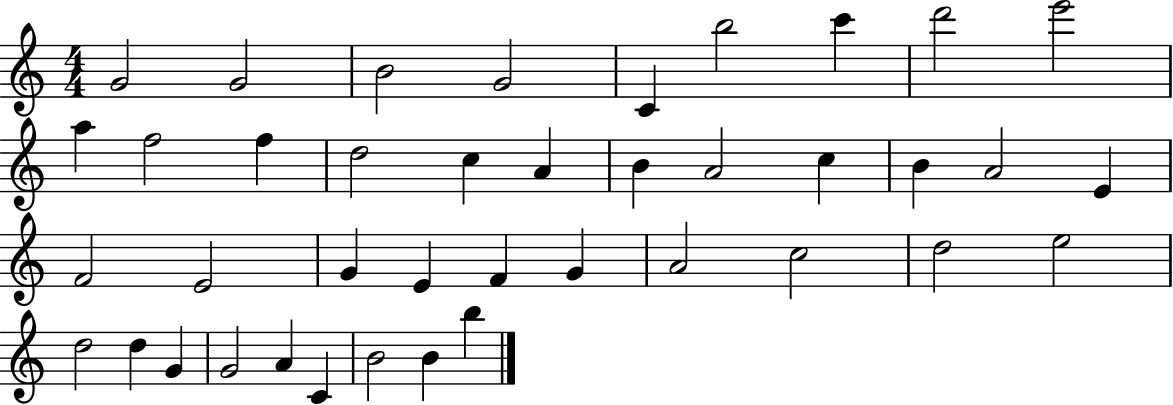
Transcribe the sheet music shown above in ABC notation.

X:1
T:
M:4/4
L:1/8
K:C
G4 G4 | B4 G4 | C2 b4 c'2 | d'4 e'4 |
a2 f4 f2 | d4 c2 A2 | B2 A4 c2 | B2 A4 E2 |
F4 E4 | G2 E2 F2 G2 | A4 c4 | d4 e4 |
d4 d2 G2 | G4 A2 C2 | B4 B2 b2 |]